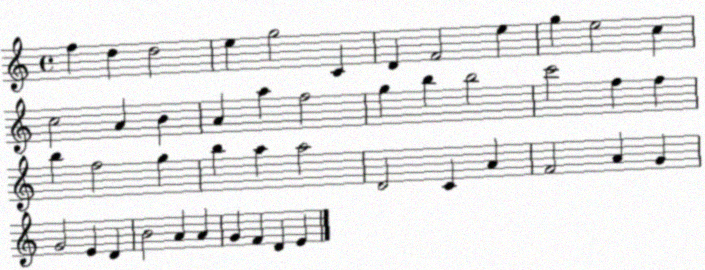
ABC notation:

X:1
T:
M:C
L:1/8
K:C
f2 d2 d4 | e2 g4 C2 | D2 F4 e2 | g2 e4 c2 |
c4 A2 B2 | A2 a2 f4 | g2 b2 b4 | c'4 f2 f2 |
b2 f4 g2 | b2 a2 a4 | D4 C2 A2 | F4 A2 G2 |
G4 E2 D2 | B4 A2 A2 | G2 F2 D2 E2 |]